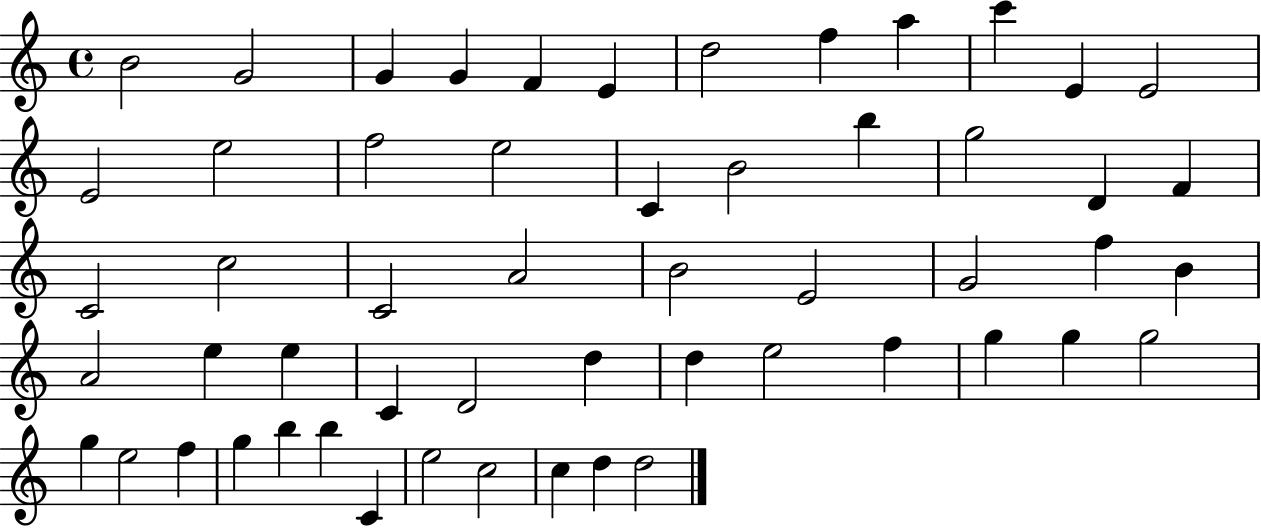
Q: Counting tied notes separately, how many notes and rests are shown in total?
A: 55